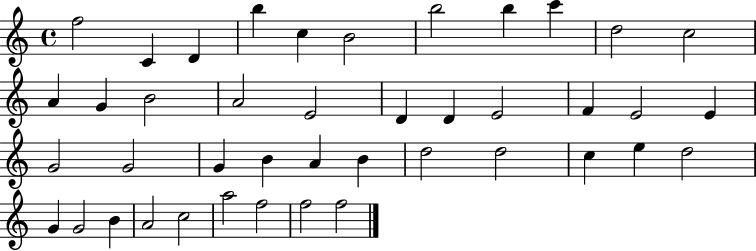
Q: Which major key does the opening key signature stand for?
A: C major